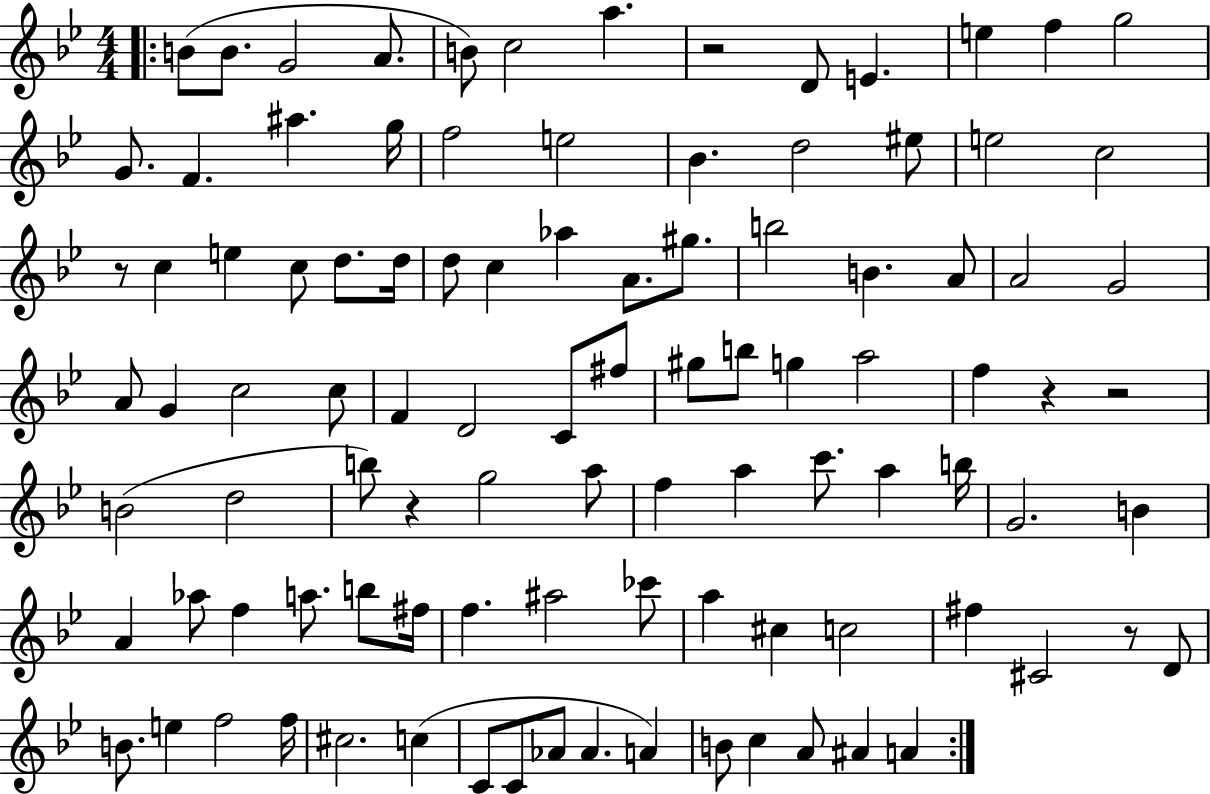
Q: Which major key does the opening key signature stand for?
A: Bb major